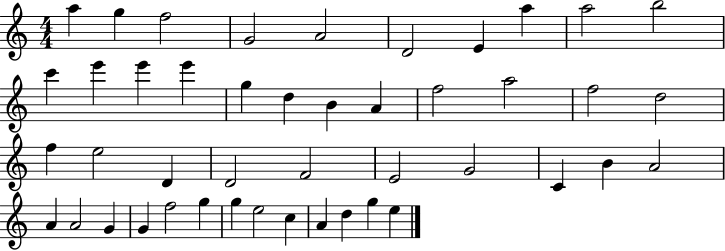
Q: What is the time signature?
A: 4/4